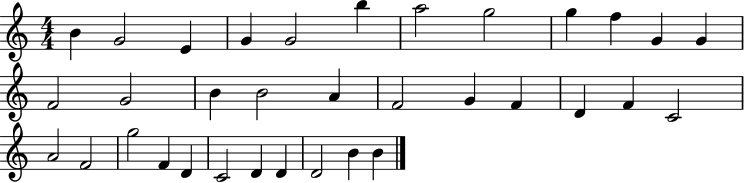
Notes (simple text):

B4/q G4/h E4/q G4/q G4/h B5/q A5/h G5/h G5/q F5/q G4/q G4/q F4/h G4/h B4/q B4/h A4/q F4/h G4/q F4/q D4/q F4/q C4/h A4/h F4/h G5/h F4/q D4/q C4/h D4/q D4/q D4/h B4/q B4/q